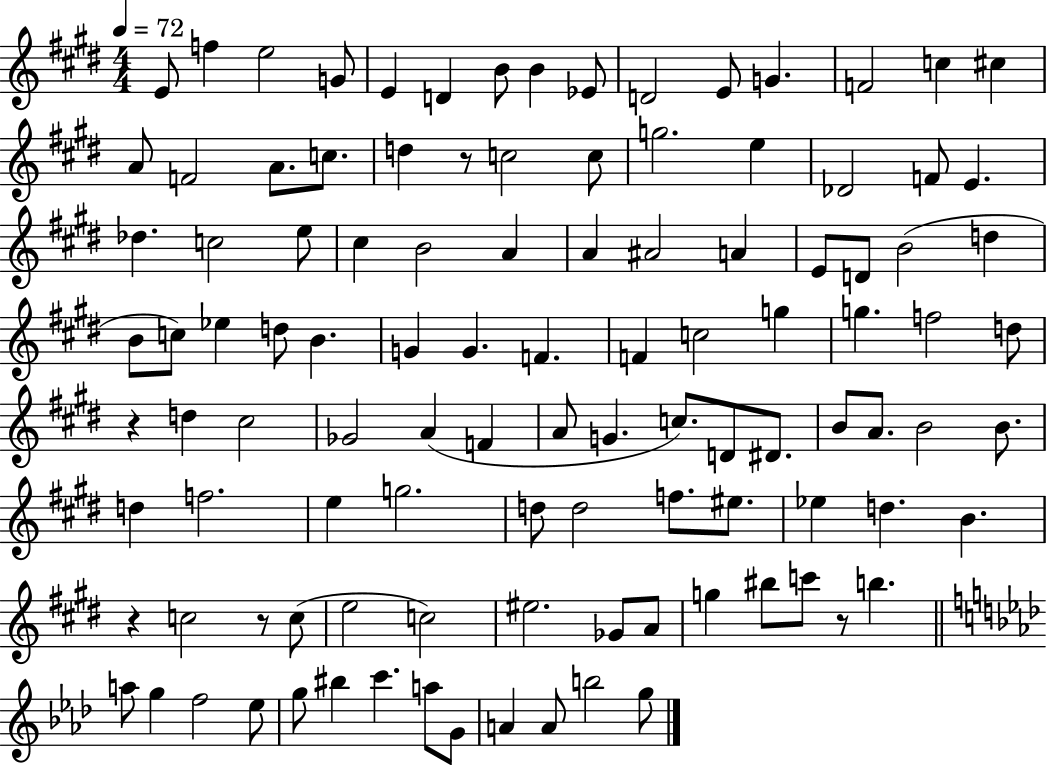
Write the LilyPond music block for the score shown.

{
  \clef treble
  \numericTimeSignature
  \time 4/4
  \key e \major
  \tempo 4 = 72
  e'8 f''4 e''2 g'8 | e'4 d'4 b'8 b'4 ees'8 | d'2 e'8 g'4. | f'2 c''4 cis''4 | \break a'8 f'2 a'8. c''8. | d''4 r8 c''2 c''8 | g''2. e''4 | des'2 f'8 e'4. | \break des''4. c''2 e''8 | cis''4 b'2 a'4 | a'4 ais'2 a'4 | e'8 d'8 b'2( d''4 | \break b'8 c''8) ees''4 d''8 b'4. | g'4 g'4. f'4. | f'4 c''2 g''4 | g''4. f''2 d''8 | \break r4 d''4 cis''2 | ges'2 a'4( f'4 | a'8 g'4. c''8.) d'8 dis'8. | b'8 a'8. b'2 b'8. | \break d''4 f''2. | e''4 g''2. | d''8 d''2 f''8. eis''8. | ees''4 d''4. b'4. | \break r4 c''2 r8 c''8( | e''2 c''2) | eis''2. ges'8 a'8 | g''4 bis''8 c'''8 r8 b''4. | \break \bar "||" \break \key aes \major a''8 g''4 f''2 ees''8 | g''8 bis''4 c'''4. a''8 g'8 | a'4 a'8 b''2 g''8 | \bar "|."
}